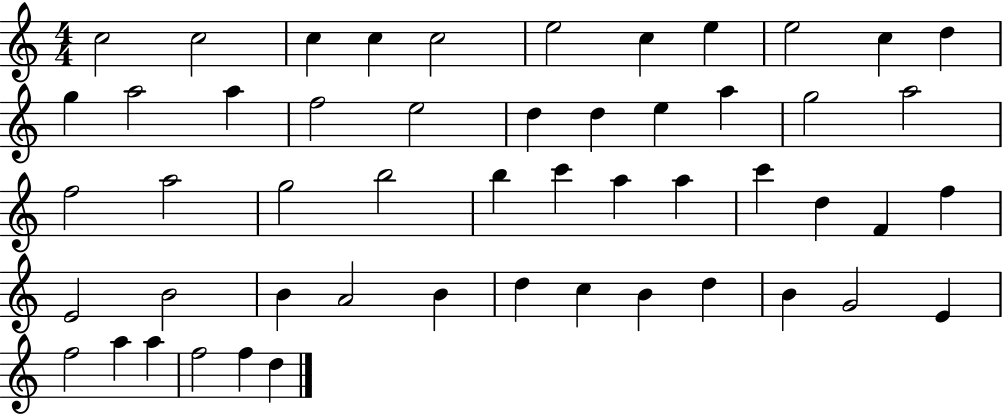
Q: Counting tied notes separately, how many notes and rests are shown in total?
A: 52